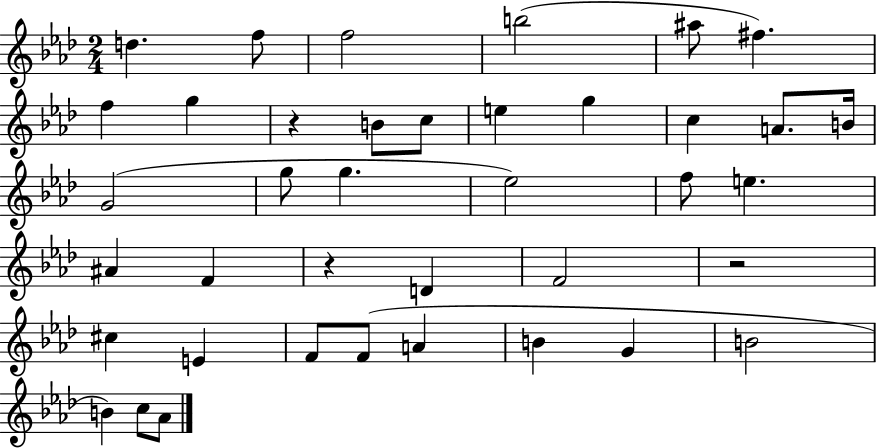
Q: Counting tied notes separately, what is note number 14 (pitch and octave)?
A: A4